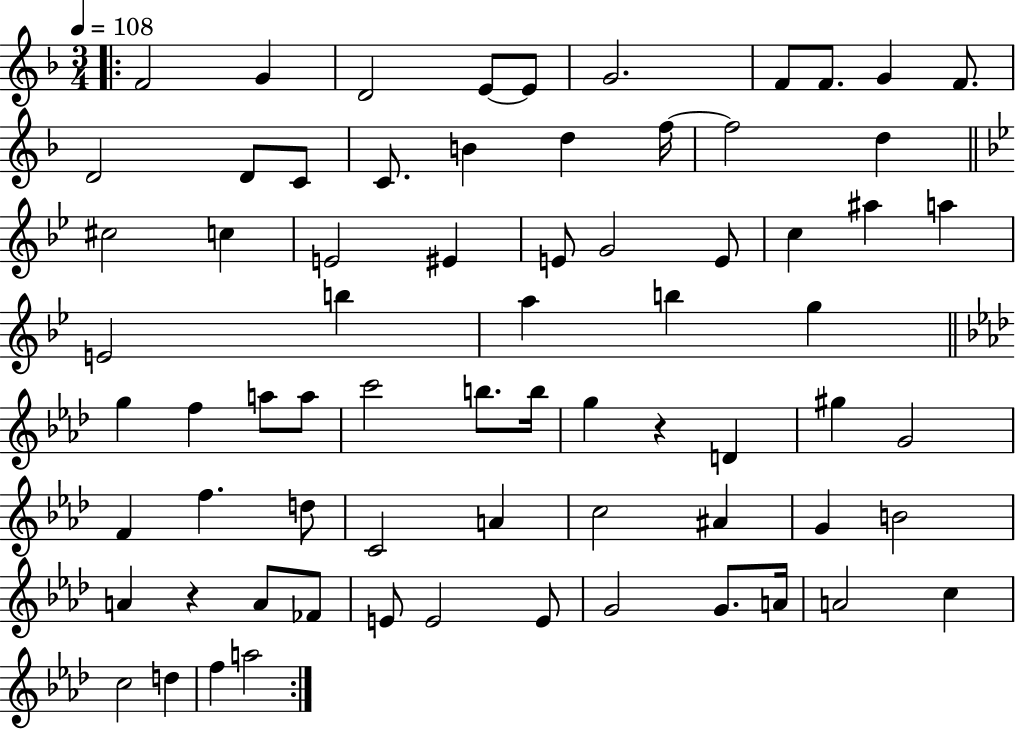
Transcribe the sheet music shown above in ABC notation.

X:1
T:
M:3/4
L:1/8
Q:1/4=108
K:F
|: F4 G2 | D4 E- E | G6 | F F3/2 G2 F3/2 |
D4 D C | C3/2 =B2 d2 f/2- | f4 d2 ||
K:Bb
^c4 =c2 | =E4 ^E2 | =E G4 =E | c2 ^a2 =a2 |
=E4 =b2 | a2 =b2 g2 ||
K:Ab
g2 f2 =a =a | c'4 =b3/2 =b/2 | g2 z2 =D2 | ^g2 =G4 |
F2 f3 =d | C4 =A2 | c4 ^A2 | G2 =B4 |
=A2 z2 =A _F | =E =E4 =E | G4 G3/2 =A/2 | =A4 c2 |
c4 =d2 | f2 =a4 :|